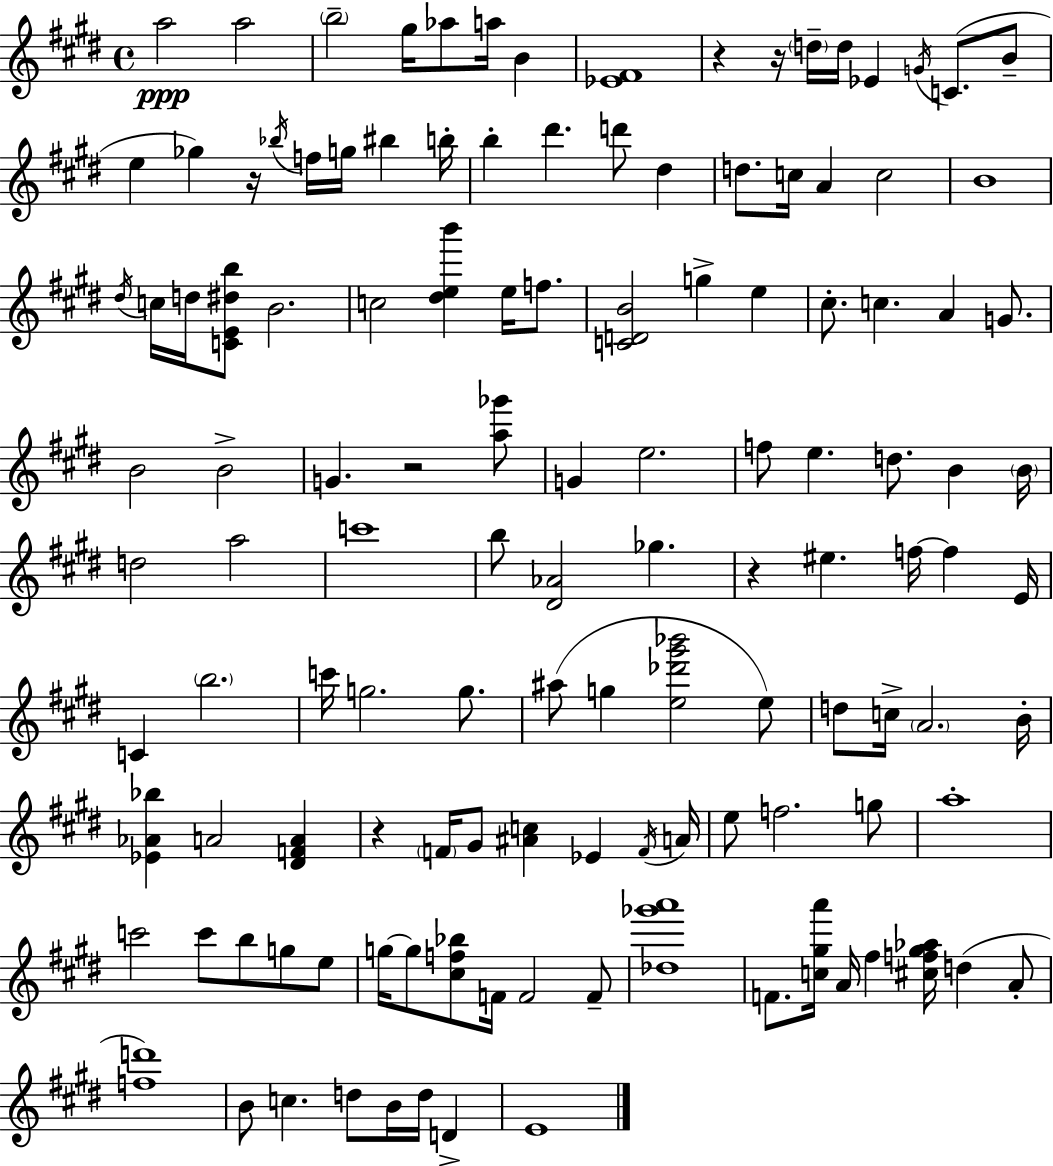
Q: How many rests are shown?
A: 6